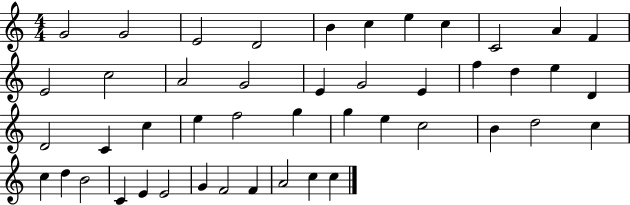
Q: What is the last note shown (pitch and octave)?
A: C5